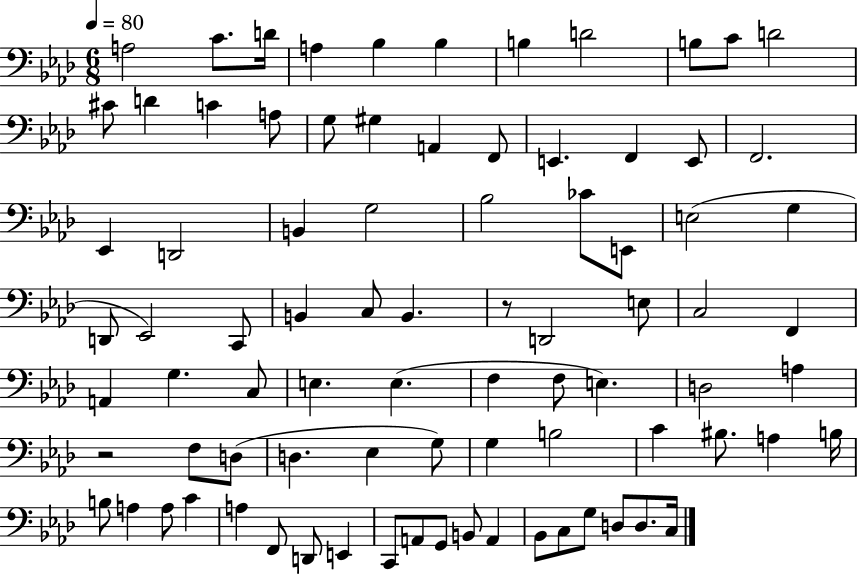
A3/h C4/e. D4/s A3/q Bb3/q Bb3/q B3/q D4/h B3/e C4/e D4/h C#4/e D4/q C4/q A3/e G3/e G#3/q A2/q F2/e E2/q. F2/q E2/e F2/h. Eb2/q D2/h B2/q G3/h Bb3/h Cb4/e E2/e E3/h G3/q D2/e Eb2/h C2/e B2/q C3/e B2/q. R/e D2/h E3/e C3/h F2/q A2/q G3/q. C3/e E3/q. E3/q. F3/q F3/e E3/q. D3/h A3/q R/h F3/e D3/e D3/q. Eb3/q G3/e G3/q B3/h C4/q B#3/e. A3/q B3/s B3/e A3/q A3/e C4/q A3/q F2/e D2/e E2/q C2/e A2/e G2/e B2/e A2/q Bb2/e C3/e G3/e D3/e D3/e. C3/s